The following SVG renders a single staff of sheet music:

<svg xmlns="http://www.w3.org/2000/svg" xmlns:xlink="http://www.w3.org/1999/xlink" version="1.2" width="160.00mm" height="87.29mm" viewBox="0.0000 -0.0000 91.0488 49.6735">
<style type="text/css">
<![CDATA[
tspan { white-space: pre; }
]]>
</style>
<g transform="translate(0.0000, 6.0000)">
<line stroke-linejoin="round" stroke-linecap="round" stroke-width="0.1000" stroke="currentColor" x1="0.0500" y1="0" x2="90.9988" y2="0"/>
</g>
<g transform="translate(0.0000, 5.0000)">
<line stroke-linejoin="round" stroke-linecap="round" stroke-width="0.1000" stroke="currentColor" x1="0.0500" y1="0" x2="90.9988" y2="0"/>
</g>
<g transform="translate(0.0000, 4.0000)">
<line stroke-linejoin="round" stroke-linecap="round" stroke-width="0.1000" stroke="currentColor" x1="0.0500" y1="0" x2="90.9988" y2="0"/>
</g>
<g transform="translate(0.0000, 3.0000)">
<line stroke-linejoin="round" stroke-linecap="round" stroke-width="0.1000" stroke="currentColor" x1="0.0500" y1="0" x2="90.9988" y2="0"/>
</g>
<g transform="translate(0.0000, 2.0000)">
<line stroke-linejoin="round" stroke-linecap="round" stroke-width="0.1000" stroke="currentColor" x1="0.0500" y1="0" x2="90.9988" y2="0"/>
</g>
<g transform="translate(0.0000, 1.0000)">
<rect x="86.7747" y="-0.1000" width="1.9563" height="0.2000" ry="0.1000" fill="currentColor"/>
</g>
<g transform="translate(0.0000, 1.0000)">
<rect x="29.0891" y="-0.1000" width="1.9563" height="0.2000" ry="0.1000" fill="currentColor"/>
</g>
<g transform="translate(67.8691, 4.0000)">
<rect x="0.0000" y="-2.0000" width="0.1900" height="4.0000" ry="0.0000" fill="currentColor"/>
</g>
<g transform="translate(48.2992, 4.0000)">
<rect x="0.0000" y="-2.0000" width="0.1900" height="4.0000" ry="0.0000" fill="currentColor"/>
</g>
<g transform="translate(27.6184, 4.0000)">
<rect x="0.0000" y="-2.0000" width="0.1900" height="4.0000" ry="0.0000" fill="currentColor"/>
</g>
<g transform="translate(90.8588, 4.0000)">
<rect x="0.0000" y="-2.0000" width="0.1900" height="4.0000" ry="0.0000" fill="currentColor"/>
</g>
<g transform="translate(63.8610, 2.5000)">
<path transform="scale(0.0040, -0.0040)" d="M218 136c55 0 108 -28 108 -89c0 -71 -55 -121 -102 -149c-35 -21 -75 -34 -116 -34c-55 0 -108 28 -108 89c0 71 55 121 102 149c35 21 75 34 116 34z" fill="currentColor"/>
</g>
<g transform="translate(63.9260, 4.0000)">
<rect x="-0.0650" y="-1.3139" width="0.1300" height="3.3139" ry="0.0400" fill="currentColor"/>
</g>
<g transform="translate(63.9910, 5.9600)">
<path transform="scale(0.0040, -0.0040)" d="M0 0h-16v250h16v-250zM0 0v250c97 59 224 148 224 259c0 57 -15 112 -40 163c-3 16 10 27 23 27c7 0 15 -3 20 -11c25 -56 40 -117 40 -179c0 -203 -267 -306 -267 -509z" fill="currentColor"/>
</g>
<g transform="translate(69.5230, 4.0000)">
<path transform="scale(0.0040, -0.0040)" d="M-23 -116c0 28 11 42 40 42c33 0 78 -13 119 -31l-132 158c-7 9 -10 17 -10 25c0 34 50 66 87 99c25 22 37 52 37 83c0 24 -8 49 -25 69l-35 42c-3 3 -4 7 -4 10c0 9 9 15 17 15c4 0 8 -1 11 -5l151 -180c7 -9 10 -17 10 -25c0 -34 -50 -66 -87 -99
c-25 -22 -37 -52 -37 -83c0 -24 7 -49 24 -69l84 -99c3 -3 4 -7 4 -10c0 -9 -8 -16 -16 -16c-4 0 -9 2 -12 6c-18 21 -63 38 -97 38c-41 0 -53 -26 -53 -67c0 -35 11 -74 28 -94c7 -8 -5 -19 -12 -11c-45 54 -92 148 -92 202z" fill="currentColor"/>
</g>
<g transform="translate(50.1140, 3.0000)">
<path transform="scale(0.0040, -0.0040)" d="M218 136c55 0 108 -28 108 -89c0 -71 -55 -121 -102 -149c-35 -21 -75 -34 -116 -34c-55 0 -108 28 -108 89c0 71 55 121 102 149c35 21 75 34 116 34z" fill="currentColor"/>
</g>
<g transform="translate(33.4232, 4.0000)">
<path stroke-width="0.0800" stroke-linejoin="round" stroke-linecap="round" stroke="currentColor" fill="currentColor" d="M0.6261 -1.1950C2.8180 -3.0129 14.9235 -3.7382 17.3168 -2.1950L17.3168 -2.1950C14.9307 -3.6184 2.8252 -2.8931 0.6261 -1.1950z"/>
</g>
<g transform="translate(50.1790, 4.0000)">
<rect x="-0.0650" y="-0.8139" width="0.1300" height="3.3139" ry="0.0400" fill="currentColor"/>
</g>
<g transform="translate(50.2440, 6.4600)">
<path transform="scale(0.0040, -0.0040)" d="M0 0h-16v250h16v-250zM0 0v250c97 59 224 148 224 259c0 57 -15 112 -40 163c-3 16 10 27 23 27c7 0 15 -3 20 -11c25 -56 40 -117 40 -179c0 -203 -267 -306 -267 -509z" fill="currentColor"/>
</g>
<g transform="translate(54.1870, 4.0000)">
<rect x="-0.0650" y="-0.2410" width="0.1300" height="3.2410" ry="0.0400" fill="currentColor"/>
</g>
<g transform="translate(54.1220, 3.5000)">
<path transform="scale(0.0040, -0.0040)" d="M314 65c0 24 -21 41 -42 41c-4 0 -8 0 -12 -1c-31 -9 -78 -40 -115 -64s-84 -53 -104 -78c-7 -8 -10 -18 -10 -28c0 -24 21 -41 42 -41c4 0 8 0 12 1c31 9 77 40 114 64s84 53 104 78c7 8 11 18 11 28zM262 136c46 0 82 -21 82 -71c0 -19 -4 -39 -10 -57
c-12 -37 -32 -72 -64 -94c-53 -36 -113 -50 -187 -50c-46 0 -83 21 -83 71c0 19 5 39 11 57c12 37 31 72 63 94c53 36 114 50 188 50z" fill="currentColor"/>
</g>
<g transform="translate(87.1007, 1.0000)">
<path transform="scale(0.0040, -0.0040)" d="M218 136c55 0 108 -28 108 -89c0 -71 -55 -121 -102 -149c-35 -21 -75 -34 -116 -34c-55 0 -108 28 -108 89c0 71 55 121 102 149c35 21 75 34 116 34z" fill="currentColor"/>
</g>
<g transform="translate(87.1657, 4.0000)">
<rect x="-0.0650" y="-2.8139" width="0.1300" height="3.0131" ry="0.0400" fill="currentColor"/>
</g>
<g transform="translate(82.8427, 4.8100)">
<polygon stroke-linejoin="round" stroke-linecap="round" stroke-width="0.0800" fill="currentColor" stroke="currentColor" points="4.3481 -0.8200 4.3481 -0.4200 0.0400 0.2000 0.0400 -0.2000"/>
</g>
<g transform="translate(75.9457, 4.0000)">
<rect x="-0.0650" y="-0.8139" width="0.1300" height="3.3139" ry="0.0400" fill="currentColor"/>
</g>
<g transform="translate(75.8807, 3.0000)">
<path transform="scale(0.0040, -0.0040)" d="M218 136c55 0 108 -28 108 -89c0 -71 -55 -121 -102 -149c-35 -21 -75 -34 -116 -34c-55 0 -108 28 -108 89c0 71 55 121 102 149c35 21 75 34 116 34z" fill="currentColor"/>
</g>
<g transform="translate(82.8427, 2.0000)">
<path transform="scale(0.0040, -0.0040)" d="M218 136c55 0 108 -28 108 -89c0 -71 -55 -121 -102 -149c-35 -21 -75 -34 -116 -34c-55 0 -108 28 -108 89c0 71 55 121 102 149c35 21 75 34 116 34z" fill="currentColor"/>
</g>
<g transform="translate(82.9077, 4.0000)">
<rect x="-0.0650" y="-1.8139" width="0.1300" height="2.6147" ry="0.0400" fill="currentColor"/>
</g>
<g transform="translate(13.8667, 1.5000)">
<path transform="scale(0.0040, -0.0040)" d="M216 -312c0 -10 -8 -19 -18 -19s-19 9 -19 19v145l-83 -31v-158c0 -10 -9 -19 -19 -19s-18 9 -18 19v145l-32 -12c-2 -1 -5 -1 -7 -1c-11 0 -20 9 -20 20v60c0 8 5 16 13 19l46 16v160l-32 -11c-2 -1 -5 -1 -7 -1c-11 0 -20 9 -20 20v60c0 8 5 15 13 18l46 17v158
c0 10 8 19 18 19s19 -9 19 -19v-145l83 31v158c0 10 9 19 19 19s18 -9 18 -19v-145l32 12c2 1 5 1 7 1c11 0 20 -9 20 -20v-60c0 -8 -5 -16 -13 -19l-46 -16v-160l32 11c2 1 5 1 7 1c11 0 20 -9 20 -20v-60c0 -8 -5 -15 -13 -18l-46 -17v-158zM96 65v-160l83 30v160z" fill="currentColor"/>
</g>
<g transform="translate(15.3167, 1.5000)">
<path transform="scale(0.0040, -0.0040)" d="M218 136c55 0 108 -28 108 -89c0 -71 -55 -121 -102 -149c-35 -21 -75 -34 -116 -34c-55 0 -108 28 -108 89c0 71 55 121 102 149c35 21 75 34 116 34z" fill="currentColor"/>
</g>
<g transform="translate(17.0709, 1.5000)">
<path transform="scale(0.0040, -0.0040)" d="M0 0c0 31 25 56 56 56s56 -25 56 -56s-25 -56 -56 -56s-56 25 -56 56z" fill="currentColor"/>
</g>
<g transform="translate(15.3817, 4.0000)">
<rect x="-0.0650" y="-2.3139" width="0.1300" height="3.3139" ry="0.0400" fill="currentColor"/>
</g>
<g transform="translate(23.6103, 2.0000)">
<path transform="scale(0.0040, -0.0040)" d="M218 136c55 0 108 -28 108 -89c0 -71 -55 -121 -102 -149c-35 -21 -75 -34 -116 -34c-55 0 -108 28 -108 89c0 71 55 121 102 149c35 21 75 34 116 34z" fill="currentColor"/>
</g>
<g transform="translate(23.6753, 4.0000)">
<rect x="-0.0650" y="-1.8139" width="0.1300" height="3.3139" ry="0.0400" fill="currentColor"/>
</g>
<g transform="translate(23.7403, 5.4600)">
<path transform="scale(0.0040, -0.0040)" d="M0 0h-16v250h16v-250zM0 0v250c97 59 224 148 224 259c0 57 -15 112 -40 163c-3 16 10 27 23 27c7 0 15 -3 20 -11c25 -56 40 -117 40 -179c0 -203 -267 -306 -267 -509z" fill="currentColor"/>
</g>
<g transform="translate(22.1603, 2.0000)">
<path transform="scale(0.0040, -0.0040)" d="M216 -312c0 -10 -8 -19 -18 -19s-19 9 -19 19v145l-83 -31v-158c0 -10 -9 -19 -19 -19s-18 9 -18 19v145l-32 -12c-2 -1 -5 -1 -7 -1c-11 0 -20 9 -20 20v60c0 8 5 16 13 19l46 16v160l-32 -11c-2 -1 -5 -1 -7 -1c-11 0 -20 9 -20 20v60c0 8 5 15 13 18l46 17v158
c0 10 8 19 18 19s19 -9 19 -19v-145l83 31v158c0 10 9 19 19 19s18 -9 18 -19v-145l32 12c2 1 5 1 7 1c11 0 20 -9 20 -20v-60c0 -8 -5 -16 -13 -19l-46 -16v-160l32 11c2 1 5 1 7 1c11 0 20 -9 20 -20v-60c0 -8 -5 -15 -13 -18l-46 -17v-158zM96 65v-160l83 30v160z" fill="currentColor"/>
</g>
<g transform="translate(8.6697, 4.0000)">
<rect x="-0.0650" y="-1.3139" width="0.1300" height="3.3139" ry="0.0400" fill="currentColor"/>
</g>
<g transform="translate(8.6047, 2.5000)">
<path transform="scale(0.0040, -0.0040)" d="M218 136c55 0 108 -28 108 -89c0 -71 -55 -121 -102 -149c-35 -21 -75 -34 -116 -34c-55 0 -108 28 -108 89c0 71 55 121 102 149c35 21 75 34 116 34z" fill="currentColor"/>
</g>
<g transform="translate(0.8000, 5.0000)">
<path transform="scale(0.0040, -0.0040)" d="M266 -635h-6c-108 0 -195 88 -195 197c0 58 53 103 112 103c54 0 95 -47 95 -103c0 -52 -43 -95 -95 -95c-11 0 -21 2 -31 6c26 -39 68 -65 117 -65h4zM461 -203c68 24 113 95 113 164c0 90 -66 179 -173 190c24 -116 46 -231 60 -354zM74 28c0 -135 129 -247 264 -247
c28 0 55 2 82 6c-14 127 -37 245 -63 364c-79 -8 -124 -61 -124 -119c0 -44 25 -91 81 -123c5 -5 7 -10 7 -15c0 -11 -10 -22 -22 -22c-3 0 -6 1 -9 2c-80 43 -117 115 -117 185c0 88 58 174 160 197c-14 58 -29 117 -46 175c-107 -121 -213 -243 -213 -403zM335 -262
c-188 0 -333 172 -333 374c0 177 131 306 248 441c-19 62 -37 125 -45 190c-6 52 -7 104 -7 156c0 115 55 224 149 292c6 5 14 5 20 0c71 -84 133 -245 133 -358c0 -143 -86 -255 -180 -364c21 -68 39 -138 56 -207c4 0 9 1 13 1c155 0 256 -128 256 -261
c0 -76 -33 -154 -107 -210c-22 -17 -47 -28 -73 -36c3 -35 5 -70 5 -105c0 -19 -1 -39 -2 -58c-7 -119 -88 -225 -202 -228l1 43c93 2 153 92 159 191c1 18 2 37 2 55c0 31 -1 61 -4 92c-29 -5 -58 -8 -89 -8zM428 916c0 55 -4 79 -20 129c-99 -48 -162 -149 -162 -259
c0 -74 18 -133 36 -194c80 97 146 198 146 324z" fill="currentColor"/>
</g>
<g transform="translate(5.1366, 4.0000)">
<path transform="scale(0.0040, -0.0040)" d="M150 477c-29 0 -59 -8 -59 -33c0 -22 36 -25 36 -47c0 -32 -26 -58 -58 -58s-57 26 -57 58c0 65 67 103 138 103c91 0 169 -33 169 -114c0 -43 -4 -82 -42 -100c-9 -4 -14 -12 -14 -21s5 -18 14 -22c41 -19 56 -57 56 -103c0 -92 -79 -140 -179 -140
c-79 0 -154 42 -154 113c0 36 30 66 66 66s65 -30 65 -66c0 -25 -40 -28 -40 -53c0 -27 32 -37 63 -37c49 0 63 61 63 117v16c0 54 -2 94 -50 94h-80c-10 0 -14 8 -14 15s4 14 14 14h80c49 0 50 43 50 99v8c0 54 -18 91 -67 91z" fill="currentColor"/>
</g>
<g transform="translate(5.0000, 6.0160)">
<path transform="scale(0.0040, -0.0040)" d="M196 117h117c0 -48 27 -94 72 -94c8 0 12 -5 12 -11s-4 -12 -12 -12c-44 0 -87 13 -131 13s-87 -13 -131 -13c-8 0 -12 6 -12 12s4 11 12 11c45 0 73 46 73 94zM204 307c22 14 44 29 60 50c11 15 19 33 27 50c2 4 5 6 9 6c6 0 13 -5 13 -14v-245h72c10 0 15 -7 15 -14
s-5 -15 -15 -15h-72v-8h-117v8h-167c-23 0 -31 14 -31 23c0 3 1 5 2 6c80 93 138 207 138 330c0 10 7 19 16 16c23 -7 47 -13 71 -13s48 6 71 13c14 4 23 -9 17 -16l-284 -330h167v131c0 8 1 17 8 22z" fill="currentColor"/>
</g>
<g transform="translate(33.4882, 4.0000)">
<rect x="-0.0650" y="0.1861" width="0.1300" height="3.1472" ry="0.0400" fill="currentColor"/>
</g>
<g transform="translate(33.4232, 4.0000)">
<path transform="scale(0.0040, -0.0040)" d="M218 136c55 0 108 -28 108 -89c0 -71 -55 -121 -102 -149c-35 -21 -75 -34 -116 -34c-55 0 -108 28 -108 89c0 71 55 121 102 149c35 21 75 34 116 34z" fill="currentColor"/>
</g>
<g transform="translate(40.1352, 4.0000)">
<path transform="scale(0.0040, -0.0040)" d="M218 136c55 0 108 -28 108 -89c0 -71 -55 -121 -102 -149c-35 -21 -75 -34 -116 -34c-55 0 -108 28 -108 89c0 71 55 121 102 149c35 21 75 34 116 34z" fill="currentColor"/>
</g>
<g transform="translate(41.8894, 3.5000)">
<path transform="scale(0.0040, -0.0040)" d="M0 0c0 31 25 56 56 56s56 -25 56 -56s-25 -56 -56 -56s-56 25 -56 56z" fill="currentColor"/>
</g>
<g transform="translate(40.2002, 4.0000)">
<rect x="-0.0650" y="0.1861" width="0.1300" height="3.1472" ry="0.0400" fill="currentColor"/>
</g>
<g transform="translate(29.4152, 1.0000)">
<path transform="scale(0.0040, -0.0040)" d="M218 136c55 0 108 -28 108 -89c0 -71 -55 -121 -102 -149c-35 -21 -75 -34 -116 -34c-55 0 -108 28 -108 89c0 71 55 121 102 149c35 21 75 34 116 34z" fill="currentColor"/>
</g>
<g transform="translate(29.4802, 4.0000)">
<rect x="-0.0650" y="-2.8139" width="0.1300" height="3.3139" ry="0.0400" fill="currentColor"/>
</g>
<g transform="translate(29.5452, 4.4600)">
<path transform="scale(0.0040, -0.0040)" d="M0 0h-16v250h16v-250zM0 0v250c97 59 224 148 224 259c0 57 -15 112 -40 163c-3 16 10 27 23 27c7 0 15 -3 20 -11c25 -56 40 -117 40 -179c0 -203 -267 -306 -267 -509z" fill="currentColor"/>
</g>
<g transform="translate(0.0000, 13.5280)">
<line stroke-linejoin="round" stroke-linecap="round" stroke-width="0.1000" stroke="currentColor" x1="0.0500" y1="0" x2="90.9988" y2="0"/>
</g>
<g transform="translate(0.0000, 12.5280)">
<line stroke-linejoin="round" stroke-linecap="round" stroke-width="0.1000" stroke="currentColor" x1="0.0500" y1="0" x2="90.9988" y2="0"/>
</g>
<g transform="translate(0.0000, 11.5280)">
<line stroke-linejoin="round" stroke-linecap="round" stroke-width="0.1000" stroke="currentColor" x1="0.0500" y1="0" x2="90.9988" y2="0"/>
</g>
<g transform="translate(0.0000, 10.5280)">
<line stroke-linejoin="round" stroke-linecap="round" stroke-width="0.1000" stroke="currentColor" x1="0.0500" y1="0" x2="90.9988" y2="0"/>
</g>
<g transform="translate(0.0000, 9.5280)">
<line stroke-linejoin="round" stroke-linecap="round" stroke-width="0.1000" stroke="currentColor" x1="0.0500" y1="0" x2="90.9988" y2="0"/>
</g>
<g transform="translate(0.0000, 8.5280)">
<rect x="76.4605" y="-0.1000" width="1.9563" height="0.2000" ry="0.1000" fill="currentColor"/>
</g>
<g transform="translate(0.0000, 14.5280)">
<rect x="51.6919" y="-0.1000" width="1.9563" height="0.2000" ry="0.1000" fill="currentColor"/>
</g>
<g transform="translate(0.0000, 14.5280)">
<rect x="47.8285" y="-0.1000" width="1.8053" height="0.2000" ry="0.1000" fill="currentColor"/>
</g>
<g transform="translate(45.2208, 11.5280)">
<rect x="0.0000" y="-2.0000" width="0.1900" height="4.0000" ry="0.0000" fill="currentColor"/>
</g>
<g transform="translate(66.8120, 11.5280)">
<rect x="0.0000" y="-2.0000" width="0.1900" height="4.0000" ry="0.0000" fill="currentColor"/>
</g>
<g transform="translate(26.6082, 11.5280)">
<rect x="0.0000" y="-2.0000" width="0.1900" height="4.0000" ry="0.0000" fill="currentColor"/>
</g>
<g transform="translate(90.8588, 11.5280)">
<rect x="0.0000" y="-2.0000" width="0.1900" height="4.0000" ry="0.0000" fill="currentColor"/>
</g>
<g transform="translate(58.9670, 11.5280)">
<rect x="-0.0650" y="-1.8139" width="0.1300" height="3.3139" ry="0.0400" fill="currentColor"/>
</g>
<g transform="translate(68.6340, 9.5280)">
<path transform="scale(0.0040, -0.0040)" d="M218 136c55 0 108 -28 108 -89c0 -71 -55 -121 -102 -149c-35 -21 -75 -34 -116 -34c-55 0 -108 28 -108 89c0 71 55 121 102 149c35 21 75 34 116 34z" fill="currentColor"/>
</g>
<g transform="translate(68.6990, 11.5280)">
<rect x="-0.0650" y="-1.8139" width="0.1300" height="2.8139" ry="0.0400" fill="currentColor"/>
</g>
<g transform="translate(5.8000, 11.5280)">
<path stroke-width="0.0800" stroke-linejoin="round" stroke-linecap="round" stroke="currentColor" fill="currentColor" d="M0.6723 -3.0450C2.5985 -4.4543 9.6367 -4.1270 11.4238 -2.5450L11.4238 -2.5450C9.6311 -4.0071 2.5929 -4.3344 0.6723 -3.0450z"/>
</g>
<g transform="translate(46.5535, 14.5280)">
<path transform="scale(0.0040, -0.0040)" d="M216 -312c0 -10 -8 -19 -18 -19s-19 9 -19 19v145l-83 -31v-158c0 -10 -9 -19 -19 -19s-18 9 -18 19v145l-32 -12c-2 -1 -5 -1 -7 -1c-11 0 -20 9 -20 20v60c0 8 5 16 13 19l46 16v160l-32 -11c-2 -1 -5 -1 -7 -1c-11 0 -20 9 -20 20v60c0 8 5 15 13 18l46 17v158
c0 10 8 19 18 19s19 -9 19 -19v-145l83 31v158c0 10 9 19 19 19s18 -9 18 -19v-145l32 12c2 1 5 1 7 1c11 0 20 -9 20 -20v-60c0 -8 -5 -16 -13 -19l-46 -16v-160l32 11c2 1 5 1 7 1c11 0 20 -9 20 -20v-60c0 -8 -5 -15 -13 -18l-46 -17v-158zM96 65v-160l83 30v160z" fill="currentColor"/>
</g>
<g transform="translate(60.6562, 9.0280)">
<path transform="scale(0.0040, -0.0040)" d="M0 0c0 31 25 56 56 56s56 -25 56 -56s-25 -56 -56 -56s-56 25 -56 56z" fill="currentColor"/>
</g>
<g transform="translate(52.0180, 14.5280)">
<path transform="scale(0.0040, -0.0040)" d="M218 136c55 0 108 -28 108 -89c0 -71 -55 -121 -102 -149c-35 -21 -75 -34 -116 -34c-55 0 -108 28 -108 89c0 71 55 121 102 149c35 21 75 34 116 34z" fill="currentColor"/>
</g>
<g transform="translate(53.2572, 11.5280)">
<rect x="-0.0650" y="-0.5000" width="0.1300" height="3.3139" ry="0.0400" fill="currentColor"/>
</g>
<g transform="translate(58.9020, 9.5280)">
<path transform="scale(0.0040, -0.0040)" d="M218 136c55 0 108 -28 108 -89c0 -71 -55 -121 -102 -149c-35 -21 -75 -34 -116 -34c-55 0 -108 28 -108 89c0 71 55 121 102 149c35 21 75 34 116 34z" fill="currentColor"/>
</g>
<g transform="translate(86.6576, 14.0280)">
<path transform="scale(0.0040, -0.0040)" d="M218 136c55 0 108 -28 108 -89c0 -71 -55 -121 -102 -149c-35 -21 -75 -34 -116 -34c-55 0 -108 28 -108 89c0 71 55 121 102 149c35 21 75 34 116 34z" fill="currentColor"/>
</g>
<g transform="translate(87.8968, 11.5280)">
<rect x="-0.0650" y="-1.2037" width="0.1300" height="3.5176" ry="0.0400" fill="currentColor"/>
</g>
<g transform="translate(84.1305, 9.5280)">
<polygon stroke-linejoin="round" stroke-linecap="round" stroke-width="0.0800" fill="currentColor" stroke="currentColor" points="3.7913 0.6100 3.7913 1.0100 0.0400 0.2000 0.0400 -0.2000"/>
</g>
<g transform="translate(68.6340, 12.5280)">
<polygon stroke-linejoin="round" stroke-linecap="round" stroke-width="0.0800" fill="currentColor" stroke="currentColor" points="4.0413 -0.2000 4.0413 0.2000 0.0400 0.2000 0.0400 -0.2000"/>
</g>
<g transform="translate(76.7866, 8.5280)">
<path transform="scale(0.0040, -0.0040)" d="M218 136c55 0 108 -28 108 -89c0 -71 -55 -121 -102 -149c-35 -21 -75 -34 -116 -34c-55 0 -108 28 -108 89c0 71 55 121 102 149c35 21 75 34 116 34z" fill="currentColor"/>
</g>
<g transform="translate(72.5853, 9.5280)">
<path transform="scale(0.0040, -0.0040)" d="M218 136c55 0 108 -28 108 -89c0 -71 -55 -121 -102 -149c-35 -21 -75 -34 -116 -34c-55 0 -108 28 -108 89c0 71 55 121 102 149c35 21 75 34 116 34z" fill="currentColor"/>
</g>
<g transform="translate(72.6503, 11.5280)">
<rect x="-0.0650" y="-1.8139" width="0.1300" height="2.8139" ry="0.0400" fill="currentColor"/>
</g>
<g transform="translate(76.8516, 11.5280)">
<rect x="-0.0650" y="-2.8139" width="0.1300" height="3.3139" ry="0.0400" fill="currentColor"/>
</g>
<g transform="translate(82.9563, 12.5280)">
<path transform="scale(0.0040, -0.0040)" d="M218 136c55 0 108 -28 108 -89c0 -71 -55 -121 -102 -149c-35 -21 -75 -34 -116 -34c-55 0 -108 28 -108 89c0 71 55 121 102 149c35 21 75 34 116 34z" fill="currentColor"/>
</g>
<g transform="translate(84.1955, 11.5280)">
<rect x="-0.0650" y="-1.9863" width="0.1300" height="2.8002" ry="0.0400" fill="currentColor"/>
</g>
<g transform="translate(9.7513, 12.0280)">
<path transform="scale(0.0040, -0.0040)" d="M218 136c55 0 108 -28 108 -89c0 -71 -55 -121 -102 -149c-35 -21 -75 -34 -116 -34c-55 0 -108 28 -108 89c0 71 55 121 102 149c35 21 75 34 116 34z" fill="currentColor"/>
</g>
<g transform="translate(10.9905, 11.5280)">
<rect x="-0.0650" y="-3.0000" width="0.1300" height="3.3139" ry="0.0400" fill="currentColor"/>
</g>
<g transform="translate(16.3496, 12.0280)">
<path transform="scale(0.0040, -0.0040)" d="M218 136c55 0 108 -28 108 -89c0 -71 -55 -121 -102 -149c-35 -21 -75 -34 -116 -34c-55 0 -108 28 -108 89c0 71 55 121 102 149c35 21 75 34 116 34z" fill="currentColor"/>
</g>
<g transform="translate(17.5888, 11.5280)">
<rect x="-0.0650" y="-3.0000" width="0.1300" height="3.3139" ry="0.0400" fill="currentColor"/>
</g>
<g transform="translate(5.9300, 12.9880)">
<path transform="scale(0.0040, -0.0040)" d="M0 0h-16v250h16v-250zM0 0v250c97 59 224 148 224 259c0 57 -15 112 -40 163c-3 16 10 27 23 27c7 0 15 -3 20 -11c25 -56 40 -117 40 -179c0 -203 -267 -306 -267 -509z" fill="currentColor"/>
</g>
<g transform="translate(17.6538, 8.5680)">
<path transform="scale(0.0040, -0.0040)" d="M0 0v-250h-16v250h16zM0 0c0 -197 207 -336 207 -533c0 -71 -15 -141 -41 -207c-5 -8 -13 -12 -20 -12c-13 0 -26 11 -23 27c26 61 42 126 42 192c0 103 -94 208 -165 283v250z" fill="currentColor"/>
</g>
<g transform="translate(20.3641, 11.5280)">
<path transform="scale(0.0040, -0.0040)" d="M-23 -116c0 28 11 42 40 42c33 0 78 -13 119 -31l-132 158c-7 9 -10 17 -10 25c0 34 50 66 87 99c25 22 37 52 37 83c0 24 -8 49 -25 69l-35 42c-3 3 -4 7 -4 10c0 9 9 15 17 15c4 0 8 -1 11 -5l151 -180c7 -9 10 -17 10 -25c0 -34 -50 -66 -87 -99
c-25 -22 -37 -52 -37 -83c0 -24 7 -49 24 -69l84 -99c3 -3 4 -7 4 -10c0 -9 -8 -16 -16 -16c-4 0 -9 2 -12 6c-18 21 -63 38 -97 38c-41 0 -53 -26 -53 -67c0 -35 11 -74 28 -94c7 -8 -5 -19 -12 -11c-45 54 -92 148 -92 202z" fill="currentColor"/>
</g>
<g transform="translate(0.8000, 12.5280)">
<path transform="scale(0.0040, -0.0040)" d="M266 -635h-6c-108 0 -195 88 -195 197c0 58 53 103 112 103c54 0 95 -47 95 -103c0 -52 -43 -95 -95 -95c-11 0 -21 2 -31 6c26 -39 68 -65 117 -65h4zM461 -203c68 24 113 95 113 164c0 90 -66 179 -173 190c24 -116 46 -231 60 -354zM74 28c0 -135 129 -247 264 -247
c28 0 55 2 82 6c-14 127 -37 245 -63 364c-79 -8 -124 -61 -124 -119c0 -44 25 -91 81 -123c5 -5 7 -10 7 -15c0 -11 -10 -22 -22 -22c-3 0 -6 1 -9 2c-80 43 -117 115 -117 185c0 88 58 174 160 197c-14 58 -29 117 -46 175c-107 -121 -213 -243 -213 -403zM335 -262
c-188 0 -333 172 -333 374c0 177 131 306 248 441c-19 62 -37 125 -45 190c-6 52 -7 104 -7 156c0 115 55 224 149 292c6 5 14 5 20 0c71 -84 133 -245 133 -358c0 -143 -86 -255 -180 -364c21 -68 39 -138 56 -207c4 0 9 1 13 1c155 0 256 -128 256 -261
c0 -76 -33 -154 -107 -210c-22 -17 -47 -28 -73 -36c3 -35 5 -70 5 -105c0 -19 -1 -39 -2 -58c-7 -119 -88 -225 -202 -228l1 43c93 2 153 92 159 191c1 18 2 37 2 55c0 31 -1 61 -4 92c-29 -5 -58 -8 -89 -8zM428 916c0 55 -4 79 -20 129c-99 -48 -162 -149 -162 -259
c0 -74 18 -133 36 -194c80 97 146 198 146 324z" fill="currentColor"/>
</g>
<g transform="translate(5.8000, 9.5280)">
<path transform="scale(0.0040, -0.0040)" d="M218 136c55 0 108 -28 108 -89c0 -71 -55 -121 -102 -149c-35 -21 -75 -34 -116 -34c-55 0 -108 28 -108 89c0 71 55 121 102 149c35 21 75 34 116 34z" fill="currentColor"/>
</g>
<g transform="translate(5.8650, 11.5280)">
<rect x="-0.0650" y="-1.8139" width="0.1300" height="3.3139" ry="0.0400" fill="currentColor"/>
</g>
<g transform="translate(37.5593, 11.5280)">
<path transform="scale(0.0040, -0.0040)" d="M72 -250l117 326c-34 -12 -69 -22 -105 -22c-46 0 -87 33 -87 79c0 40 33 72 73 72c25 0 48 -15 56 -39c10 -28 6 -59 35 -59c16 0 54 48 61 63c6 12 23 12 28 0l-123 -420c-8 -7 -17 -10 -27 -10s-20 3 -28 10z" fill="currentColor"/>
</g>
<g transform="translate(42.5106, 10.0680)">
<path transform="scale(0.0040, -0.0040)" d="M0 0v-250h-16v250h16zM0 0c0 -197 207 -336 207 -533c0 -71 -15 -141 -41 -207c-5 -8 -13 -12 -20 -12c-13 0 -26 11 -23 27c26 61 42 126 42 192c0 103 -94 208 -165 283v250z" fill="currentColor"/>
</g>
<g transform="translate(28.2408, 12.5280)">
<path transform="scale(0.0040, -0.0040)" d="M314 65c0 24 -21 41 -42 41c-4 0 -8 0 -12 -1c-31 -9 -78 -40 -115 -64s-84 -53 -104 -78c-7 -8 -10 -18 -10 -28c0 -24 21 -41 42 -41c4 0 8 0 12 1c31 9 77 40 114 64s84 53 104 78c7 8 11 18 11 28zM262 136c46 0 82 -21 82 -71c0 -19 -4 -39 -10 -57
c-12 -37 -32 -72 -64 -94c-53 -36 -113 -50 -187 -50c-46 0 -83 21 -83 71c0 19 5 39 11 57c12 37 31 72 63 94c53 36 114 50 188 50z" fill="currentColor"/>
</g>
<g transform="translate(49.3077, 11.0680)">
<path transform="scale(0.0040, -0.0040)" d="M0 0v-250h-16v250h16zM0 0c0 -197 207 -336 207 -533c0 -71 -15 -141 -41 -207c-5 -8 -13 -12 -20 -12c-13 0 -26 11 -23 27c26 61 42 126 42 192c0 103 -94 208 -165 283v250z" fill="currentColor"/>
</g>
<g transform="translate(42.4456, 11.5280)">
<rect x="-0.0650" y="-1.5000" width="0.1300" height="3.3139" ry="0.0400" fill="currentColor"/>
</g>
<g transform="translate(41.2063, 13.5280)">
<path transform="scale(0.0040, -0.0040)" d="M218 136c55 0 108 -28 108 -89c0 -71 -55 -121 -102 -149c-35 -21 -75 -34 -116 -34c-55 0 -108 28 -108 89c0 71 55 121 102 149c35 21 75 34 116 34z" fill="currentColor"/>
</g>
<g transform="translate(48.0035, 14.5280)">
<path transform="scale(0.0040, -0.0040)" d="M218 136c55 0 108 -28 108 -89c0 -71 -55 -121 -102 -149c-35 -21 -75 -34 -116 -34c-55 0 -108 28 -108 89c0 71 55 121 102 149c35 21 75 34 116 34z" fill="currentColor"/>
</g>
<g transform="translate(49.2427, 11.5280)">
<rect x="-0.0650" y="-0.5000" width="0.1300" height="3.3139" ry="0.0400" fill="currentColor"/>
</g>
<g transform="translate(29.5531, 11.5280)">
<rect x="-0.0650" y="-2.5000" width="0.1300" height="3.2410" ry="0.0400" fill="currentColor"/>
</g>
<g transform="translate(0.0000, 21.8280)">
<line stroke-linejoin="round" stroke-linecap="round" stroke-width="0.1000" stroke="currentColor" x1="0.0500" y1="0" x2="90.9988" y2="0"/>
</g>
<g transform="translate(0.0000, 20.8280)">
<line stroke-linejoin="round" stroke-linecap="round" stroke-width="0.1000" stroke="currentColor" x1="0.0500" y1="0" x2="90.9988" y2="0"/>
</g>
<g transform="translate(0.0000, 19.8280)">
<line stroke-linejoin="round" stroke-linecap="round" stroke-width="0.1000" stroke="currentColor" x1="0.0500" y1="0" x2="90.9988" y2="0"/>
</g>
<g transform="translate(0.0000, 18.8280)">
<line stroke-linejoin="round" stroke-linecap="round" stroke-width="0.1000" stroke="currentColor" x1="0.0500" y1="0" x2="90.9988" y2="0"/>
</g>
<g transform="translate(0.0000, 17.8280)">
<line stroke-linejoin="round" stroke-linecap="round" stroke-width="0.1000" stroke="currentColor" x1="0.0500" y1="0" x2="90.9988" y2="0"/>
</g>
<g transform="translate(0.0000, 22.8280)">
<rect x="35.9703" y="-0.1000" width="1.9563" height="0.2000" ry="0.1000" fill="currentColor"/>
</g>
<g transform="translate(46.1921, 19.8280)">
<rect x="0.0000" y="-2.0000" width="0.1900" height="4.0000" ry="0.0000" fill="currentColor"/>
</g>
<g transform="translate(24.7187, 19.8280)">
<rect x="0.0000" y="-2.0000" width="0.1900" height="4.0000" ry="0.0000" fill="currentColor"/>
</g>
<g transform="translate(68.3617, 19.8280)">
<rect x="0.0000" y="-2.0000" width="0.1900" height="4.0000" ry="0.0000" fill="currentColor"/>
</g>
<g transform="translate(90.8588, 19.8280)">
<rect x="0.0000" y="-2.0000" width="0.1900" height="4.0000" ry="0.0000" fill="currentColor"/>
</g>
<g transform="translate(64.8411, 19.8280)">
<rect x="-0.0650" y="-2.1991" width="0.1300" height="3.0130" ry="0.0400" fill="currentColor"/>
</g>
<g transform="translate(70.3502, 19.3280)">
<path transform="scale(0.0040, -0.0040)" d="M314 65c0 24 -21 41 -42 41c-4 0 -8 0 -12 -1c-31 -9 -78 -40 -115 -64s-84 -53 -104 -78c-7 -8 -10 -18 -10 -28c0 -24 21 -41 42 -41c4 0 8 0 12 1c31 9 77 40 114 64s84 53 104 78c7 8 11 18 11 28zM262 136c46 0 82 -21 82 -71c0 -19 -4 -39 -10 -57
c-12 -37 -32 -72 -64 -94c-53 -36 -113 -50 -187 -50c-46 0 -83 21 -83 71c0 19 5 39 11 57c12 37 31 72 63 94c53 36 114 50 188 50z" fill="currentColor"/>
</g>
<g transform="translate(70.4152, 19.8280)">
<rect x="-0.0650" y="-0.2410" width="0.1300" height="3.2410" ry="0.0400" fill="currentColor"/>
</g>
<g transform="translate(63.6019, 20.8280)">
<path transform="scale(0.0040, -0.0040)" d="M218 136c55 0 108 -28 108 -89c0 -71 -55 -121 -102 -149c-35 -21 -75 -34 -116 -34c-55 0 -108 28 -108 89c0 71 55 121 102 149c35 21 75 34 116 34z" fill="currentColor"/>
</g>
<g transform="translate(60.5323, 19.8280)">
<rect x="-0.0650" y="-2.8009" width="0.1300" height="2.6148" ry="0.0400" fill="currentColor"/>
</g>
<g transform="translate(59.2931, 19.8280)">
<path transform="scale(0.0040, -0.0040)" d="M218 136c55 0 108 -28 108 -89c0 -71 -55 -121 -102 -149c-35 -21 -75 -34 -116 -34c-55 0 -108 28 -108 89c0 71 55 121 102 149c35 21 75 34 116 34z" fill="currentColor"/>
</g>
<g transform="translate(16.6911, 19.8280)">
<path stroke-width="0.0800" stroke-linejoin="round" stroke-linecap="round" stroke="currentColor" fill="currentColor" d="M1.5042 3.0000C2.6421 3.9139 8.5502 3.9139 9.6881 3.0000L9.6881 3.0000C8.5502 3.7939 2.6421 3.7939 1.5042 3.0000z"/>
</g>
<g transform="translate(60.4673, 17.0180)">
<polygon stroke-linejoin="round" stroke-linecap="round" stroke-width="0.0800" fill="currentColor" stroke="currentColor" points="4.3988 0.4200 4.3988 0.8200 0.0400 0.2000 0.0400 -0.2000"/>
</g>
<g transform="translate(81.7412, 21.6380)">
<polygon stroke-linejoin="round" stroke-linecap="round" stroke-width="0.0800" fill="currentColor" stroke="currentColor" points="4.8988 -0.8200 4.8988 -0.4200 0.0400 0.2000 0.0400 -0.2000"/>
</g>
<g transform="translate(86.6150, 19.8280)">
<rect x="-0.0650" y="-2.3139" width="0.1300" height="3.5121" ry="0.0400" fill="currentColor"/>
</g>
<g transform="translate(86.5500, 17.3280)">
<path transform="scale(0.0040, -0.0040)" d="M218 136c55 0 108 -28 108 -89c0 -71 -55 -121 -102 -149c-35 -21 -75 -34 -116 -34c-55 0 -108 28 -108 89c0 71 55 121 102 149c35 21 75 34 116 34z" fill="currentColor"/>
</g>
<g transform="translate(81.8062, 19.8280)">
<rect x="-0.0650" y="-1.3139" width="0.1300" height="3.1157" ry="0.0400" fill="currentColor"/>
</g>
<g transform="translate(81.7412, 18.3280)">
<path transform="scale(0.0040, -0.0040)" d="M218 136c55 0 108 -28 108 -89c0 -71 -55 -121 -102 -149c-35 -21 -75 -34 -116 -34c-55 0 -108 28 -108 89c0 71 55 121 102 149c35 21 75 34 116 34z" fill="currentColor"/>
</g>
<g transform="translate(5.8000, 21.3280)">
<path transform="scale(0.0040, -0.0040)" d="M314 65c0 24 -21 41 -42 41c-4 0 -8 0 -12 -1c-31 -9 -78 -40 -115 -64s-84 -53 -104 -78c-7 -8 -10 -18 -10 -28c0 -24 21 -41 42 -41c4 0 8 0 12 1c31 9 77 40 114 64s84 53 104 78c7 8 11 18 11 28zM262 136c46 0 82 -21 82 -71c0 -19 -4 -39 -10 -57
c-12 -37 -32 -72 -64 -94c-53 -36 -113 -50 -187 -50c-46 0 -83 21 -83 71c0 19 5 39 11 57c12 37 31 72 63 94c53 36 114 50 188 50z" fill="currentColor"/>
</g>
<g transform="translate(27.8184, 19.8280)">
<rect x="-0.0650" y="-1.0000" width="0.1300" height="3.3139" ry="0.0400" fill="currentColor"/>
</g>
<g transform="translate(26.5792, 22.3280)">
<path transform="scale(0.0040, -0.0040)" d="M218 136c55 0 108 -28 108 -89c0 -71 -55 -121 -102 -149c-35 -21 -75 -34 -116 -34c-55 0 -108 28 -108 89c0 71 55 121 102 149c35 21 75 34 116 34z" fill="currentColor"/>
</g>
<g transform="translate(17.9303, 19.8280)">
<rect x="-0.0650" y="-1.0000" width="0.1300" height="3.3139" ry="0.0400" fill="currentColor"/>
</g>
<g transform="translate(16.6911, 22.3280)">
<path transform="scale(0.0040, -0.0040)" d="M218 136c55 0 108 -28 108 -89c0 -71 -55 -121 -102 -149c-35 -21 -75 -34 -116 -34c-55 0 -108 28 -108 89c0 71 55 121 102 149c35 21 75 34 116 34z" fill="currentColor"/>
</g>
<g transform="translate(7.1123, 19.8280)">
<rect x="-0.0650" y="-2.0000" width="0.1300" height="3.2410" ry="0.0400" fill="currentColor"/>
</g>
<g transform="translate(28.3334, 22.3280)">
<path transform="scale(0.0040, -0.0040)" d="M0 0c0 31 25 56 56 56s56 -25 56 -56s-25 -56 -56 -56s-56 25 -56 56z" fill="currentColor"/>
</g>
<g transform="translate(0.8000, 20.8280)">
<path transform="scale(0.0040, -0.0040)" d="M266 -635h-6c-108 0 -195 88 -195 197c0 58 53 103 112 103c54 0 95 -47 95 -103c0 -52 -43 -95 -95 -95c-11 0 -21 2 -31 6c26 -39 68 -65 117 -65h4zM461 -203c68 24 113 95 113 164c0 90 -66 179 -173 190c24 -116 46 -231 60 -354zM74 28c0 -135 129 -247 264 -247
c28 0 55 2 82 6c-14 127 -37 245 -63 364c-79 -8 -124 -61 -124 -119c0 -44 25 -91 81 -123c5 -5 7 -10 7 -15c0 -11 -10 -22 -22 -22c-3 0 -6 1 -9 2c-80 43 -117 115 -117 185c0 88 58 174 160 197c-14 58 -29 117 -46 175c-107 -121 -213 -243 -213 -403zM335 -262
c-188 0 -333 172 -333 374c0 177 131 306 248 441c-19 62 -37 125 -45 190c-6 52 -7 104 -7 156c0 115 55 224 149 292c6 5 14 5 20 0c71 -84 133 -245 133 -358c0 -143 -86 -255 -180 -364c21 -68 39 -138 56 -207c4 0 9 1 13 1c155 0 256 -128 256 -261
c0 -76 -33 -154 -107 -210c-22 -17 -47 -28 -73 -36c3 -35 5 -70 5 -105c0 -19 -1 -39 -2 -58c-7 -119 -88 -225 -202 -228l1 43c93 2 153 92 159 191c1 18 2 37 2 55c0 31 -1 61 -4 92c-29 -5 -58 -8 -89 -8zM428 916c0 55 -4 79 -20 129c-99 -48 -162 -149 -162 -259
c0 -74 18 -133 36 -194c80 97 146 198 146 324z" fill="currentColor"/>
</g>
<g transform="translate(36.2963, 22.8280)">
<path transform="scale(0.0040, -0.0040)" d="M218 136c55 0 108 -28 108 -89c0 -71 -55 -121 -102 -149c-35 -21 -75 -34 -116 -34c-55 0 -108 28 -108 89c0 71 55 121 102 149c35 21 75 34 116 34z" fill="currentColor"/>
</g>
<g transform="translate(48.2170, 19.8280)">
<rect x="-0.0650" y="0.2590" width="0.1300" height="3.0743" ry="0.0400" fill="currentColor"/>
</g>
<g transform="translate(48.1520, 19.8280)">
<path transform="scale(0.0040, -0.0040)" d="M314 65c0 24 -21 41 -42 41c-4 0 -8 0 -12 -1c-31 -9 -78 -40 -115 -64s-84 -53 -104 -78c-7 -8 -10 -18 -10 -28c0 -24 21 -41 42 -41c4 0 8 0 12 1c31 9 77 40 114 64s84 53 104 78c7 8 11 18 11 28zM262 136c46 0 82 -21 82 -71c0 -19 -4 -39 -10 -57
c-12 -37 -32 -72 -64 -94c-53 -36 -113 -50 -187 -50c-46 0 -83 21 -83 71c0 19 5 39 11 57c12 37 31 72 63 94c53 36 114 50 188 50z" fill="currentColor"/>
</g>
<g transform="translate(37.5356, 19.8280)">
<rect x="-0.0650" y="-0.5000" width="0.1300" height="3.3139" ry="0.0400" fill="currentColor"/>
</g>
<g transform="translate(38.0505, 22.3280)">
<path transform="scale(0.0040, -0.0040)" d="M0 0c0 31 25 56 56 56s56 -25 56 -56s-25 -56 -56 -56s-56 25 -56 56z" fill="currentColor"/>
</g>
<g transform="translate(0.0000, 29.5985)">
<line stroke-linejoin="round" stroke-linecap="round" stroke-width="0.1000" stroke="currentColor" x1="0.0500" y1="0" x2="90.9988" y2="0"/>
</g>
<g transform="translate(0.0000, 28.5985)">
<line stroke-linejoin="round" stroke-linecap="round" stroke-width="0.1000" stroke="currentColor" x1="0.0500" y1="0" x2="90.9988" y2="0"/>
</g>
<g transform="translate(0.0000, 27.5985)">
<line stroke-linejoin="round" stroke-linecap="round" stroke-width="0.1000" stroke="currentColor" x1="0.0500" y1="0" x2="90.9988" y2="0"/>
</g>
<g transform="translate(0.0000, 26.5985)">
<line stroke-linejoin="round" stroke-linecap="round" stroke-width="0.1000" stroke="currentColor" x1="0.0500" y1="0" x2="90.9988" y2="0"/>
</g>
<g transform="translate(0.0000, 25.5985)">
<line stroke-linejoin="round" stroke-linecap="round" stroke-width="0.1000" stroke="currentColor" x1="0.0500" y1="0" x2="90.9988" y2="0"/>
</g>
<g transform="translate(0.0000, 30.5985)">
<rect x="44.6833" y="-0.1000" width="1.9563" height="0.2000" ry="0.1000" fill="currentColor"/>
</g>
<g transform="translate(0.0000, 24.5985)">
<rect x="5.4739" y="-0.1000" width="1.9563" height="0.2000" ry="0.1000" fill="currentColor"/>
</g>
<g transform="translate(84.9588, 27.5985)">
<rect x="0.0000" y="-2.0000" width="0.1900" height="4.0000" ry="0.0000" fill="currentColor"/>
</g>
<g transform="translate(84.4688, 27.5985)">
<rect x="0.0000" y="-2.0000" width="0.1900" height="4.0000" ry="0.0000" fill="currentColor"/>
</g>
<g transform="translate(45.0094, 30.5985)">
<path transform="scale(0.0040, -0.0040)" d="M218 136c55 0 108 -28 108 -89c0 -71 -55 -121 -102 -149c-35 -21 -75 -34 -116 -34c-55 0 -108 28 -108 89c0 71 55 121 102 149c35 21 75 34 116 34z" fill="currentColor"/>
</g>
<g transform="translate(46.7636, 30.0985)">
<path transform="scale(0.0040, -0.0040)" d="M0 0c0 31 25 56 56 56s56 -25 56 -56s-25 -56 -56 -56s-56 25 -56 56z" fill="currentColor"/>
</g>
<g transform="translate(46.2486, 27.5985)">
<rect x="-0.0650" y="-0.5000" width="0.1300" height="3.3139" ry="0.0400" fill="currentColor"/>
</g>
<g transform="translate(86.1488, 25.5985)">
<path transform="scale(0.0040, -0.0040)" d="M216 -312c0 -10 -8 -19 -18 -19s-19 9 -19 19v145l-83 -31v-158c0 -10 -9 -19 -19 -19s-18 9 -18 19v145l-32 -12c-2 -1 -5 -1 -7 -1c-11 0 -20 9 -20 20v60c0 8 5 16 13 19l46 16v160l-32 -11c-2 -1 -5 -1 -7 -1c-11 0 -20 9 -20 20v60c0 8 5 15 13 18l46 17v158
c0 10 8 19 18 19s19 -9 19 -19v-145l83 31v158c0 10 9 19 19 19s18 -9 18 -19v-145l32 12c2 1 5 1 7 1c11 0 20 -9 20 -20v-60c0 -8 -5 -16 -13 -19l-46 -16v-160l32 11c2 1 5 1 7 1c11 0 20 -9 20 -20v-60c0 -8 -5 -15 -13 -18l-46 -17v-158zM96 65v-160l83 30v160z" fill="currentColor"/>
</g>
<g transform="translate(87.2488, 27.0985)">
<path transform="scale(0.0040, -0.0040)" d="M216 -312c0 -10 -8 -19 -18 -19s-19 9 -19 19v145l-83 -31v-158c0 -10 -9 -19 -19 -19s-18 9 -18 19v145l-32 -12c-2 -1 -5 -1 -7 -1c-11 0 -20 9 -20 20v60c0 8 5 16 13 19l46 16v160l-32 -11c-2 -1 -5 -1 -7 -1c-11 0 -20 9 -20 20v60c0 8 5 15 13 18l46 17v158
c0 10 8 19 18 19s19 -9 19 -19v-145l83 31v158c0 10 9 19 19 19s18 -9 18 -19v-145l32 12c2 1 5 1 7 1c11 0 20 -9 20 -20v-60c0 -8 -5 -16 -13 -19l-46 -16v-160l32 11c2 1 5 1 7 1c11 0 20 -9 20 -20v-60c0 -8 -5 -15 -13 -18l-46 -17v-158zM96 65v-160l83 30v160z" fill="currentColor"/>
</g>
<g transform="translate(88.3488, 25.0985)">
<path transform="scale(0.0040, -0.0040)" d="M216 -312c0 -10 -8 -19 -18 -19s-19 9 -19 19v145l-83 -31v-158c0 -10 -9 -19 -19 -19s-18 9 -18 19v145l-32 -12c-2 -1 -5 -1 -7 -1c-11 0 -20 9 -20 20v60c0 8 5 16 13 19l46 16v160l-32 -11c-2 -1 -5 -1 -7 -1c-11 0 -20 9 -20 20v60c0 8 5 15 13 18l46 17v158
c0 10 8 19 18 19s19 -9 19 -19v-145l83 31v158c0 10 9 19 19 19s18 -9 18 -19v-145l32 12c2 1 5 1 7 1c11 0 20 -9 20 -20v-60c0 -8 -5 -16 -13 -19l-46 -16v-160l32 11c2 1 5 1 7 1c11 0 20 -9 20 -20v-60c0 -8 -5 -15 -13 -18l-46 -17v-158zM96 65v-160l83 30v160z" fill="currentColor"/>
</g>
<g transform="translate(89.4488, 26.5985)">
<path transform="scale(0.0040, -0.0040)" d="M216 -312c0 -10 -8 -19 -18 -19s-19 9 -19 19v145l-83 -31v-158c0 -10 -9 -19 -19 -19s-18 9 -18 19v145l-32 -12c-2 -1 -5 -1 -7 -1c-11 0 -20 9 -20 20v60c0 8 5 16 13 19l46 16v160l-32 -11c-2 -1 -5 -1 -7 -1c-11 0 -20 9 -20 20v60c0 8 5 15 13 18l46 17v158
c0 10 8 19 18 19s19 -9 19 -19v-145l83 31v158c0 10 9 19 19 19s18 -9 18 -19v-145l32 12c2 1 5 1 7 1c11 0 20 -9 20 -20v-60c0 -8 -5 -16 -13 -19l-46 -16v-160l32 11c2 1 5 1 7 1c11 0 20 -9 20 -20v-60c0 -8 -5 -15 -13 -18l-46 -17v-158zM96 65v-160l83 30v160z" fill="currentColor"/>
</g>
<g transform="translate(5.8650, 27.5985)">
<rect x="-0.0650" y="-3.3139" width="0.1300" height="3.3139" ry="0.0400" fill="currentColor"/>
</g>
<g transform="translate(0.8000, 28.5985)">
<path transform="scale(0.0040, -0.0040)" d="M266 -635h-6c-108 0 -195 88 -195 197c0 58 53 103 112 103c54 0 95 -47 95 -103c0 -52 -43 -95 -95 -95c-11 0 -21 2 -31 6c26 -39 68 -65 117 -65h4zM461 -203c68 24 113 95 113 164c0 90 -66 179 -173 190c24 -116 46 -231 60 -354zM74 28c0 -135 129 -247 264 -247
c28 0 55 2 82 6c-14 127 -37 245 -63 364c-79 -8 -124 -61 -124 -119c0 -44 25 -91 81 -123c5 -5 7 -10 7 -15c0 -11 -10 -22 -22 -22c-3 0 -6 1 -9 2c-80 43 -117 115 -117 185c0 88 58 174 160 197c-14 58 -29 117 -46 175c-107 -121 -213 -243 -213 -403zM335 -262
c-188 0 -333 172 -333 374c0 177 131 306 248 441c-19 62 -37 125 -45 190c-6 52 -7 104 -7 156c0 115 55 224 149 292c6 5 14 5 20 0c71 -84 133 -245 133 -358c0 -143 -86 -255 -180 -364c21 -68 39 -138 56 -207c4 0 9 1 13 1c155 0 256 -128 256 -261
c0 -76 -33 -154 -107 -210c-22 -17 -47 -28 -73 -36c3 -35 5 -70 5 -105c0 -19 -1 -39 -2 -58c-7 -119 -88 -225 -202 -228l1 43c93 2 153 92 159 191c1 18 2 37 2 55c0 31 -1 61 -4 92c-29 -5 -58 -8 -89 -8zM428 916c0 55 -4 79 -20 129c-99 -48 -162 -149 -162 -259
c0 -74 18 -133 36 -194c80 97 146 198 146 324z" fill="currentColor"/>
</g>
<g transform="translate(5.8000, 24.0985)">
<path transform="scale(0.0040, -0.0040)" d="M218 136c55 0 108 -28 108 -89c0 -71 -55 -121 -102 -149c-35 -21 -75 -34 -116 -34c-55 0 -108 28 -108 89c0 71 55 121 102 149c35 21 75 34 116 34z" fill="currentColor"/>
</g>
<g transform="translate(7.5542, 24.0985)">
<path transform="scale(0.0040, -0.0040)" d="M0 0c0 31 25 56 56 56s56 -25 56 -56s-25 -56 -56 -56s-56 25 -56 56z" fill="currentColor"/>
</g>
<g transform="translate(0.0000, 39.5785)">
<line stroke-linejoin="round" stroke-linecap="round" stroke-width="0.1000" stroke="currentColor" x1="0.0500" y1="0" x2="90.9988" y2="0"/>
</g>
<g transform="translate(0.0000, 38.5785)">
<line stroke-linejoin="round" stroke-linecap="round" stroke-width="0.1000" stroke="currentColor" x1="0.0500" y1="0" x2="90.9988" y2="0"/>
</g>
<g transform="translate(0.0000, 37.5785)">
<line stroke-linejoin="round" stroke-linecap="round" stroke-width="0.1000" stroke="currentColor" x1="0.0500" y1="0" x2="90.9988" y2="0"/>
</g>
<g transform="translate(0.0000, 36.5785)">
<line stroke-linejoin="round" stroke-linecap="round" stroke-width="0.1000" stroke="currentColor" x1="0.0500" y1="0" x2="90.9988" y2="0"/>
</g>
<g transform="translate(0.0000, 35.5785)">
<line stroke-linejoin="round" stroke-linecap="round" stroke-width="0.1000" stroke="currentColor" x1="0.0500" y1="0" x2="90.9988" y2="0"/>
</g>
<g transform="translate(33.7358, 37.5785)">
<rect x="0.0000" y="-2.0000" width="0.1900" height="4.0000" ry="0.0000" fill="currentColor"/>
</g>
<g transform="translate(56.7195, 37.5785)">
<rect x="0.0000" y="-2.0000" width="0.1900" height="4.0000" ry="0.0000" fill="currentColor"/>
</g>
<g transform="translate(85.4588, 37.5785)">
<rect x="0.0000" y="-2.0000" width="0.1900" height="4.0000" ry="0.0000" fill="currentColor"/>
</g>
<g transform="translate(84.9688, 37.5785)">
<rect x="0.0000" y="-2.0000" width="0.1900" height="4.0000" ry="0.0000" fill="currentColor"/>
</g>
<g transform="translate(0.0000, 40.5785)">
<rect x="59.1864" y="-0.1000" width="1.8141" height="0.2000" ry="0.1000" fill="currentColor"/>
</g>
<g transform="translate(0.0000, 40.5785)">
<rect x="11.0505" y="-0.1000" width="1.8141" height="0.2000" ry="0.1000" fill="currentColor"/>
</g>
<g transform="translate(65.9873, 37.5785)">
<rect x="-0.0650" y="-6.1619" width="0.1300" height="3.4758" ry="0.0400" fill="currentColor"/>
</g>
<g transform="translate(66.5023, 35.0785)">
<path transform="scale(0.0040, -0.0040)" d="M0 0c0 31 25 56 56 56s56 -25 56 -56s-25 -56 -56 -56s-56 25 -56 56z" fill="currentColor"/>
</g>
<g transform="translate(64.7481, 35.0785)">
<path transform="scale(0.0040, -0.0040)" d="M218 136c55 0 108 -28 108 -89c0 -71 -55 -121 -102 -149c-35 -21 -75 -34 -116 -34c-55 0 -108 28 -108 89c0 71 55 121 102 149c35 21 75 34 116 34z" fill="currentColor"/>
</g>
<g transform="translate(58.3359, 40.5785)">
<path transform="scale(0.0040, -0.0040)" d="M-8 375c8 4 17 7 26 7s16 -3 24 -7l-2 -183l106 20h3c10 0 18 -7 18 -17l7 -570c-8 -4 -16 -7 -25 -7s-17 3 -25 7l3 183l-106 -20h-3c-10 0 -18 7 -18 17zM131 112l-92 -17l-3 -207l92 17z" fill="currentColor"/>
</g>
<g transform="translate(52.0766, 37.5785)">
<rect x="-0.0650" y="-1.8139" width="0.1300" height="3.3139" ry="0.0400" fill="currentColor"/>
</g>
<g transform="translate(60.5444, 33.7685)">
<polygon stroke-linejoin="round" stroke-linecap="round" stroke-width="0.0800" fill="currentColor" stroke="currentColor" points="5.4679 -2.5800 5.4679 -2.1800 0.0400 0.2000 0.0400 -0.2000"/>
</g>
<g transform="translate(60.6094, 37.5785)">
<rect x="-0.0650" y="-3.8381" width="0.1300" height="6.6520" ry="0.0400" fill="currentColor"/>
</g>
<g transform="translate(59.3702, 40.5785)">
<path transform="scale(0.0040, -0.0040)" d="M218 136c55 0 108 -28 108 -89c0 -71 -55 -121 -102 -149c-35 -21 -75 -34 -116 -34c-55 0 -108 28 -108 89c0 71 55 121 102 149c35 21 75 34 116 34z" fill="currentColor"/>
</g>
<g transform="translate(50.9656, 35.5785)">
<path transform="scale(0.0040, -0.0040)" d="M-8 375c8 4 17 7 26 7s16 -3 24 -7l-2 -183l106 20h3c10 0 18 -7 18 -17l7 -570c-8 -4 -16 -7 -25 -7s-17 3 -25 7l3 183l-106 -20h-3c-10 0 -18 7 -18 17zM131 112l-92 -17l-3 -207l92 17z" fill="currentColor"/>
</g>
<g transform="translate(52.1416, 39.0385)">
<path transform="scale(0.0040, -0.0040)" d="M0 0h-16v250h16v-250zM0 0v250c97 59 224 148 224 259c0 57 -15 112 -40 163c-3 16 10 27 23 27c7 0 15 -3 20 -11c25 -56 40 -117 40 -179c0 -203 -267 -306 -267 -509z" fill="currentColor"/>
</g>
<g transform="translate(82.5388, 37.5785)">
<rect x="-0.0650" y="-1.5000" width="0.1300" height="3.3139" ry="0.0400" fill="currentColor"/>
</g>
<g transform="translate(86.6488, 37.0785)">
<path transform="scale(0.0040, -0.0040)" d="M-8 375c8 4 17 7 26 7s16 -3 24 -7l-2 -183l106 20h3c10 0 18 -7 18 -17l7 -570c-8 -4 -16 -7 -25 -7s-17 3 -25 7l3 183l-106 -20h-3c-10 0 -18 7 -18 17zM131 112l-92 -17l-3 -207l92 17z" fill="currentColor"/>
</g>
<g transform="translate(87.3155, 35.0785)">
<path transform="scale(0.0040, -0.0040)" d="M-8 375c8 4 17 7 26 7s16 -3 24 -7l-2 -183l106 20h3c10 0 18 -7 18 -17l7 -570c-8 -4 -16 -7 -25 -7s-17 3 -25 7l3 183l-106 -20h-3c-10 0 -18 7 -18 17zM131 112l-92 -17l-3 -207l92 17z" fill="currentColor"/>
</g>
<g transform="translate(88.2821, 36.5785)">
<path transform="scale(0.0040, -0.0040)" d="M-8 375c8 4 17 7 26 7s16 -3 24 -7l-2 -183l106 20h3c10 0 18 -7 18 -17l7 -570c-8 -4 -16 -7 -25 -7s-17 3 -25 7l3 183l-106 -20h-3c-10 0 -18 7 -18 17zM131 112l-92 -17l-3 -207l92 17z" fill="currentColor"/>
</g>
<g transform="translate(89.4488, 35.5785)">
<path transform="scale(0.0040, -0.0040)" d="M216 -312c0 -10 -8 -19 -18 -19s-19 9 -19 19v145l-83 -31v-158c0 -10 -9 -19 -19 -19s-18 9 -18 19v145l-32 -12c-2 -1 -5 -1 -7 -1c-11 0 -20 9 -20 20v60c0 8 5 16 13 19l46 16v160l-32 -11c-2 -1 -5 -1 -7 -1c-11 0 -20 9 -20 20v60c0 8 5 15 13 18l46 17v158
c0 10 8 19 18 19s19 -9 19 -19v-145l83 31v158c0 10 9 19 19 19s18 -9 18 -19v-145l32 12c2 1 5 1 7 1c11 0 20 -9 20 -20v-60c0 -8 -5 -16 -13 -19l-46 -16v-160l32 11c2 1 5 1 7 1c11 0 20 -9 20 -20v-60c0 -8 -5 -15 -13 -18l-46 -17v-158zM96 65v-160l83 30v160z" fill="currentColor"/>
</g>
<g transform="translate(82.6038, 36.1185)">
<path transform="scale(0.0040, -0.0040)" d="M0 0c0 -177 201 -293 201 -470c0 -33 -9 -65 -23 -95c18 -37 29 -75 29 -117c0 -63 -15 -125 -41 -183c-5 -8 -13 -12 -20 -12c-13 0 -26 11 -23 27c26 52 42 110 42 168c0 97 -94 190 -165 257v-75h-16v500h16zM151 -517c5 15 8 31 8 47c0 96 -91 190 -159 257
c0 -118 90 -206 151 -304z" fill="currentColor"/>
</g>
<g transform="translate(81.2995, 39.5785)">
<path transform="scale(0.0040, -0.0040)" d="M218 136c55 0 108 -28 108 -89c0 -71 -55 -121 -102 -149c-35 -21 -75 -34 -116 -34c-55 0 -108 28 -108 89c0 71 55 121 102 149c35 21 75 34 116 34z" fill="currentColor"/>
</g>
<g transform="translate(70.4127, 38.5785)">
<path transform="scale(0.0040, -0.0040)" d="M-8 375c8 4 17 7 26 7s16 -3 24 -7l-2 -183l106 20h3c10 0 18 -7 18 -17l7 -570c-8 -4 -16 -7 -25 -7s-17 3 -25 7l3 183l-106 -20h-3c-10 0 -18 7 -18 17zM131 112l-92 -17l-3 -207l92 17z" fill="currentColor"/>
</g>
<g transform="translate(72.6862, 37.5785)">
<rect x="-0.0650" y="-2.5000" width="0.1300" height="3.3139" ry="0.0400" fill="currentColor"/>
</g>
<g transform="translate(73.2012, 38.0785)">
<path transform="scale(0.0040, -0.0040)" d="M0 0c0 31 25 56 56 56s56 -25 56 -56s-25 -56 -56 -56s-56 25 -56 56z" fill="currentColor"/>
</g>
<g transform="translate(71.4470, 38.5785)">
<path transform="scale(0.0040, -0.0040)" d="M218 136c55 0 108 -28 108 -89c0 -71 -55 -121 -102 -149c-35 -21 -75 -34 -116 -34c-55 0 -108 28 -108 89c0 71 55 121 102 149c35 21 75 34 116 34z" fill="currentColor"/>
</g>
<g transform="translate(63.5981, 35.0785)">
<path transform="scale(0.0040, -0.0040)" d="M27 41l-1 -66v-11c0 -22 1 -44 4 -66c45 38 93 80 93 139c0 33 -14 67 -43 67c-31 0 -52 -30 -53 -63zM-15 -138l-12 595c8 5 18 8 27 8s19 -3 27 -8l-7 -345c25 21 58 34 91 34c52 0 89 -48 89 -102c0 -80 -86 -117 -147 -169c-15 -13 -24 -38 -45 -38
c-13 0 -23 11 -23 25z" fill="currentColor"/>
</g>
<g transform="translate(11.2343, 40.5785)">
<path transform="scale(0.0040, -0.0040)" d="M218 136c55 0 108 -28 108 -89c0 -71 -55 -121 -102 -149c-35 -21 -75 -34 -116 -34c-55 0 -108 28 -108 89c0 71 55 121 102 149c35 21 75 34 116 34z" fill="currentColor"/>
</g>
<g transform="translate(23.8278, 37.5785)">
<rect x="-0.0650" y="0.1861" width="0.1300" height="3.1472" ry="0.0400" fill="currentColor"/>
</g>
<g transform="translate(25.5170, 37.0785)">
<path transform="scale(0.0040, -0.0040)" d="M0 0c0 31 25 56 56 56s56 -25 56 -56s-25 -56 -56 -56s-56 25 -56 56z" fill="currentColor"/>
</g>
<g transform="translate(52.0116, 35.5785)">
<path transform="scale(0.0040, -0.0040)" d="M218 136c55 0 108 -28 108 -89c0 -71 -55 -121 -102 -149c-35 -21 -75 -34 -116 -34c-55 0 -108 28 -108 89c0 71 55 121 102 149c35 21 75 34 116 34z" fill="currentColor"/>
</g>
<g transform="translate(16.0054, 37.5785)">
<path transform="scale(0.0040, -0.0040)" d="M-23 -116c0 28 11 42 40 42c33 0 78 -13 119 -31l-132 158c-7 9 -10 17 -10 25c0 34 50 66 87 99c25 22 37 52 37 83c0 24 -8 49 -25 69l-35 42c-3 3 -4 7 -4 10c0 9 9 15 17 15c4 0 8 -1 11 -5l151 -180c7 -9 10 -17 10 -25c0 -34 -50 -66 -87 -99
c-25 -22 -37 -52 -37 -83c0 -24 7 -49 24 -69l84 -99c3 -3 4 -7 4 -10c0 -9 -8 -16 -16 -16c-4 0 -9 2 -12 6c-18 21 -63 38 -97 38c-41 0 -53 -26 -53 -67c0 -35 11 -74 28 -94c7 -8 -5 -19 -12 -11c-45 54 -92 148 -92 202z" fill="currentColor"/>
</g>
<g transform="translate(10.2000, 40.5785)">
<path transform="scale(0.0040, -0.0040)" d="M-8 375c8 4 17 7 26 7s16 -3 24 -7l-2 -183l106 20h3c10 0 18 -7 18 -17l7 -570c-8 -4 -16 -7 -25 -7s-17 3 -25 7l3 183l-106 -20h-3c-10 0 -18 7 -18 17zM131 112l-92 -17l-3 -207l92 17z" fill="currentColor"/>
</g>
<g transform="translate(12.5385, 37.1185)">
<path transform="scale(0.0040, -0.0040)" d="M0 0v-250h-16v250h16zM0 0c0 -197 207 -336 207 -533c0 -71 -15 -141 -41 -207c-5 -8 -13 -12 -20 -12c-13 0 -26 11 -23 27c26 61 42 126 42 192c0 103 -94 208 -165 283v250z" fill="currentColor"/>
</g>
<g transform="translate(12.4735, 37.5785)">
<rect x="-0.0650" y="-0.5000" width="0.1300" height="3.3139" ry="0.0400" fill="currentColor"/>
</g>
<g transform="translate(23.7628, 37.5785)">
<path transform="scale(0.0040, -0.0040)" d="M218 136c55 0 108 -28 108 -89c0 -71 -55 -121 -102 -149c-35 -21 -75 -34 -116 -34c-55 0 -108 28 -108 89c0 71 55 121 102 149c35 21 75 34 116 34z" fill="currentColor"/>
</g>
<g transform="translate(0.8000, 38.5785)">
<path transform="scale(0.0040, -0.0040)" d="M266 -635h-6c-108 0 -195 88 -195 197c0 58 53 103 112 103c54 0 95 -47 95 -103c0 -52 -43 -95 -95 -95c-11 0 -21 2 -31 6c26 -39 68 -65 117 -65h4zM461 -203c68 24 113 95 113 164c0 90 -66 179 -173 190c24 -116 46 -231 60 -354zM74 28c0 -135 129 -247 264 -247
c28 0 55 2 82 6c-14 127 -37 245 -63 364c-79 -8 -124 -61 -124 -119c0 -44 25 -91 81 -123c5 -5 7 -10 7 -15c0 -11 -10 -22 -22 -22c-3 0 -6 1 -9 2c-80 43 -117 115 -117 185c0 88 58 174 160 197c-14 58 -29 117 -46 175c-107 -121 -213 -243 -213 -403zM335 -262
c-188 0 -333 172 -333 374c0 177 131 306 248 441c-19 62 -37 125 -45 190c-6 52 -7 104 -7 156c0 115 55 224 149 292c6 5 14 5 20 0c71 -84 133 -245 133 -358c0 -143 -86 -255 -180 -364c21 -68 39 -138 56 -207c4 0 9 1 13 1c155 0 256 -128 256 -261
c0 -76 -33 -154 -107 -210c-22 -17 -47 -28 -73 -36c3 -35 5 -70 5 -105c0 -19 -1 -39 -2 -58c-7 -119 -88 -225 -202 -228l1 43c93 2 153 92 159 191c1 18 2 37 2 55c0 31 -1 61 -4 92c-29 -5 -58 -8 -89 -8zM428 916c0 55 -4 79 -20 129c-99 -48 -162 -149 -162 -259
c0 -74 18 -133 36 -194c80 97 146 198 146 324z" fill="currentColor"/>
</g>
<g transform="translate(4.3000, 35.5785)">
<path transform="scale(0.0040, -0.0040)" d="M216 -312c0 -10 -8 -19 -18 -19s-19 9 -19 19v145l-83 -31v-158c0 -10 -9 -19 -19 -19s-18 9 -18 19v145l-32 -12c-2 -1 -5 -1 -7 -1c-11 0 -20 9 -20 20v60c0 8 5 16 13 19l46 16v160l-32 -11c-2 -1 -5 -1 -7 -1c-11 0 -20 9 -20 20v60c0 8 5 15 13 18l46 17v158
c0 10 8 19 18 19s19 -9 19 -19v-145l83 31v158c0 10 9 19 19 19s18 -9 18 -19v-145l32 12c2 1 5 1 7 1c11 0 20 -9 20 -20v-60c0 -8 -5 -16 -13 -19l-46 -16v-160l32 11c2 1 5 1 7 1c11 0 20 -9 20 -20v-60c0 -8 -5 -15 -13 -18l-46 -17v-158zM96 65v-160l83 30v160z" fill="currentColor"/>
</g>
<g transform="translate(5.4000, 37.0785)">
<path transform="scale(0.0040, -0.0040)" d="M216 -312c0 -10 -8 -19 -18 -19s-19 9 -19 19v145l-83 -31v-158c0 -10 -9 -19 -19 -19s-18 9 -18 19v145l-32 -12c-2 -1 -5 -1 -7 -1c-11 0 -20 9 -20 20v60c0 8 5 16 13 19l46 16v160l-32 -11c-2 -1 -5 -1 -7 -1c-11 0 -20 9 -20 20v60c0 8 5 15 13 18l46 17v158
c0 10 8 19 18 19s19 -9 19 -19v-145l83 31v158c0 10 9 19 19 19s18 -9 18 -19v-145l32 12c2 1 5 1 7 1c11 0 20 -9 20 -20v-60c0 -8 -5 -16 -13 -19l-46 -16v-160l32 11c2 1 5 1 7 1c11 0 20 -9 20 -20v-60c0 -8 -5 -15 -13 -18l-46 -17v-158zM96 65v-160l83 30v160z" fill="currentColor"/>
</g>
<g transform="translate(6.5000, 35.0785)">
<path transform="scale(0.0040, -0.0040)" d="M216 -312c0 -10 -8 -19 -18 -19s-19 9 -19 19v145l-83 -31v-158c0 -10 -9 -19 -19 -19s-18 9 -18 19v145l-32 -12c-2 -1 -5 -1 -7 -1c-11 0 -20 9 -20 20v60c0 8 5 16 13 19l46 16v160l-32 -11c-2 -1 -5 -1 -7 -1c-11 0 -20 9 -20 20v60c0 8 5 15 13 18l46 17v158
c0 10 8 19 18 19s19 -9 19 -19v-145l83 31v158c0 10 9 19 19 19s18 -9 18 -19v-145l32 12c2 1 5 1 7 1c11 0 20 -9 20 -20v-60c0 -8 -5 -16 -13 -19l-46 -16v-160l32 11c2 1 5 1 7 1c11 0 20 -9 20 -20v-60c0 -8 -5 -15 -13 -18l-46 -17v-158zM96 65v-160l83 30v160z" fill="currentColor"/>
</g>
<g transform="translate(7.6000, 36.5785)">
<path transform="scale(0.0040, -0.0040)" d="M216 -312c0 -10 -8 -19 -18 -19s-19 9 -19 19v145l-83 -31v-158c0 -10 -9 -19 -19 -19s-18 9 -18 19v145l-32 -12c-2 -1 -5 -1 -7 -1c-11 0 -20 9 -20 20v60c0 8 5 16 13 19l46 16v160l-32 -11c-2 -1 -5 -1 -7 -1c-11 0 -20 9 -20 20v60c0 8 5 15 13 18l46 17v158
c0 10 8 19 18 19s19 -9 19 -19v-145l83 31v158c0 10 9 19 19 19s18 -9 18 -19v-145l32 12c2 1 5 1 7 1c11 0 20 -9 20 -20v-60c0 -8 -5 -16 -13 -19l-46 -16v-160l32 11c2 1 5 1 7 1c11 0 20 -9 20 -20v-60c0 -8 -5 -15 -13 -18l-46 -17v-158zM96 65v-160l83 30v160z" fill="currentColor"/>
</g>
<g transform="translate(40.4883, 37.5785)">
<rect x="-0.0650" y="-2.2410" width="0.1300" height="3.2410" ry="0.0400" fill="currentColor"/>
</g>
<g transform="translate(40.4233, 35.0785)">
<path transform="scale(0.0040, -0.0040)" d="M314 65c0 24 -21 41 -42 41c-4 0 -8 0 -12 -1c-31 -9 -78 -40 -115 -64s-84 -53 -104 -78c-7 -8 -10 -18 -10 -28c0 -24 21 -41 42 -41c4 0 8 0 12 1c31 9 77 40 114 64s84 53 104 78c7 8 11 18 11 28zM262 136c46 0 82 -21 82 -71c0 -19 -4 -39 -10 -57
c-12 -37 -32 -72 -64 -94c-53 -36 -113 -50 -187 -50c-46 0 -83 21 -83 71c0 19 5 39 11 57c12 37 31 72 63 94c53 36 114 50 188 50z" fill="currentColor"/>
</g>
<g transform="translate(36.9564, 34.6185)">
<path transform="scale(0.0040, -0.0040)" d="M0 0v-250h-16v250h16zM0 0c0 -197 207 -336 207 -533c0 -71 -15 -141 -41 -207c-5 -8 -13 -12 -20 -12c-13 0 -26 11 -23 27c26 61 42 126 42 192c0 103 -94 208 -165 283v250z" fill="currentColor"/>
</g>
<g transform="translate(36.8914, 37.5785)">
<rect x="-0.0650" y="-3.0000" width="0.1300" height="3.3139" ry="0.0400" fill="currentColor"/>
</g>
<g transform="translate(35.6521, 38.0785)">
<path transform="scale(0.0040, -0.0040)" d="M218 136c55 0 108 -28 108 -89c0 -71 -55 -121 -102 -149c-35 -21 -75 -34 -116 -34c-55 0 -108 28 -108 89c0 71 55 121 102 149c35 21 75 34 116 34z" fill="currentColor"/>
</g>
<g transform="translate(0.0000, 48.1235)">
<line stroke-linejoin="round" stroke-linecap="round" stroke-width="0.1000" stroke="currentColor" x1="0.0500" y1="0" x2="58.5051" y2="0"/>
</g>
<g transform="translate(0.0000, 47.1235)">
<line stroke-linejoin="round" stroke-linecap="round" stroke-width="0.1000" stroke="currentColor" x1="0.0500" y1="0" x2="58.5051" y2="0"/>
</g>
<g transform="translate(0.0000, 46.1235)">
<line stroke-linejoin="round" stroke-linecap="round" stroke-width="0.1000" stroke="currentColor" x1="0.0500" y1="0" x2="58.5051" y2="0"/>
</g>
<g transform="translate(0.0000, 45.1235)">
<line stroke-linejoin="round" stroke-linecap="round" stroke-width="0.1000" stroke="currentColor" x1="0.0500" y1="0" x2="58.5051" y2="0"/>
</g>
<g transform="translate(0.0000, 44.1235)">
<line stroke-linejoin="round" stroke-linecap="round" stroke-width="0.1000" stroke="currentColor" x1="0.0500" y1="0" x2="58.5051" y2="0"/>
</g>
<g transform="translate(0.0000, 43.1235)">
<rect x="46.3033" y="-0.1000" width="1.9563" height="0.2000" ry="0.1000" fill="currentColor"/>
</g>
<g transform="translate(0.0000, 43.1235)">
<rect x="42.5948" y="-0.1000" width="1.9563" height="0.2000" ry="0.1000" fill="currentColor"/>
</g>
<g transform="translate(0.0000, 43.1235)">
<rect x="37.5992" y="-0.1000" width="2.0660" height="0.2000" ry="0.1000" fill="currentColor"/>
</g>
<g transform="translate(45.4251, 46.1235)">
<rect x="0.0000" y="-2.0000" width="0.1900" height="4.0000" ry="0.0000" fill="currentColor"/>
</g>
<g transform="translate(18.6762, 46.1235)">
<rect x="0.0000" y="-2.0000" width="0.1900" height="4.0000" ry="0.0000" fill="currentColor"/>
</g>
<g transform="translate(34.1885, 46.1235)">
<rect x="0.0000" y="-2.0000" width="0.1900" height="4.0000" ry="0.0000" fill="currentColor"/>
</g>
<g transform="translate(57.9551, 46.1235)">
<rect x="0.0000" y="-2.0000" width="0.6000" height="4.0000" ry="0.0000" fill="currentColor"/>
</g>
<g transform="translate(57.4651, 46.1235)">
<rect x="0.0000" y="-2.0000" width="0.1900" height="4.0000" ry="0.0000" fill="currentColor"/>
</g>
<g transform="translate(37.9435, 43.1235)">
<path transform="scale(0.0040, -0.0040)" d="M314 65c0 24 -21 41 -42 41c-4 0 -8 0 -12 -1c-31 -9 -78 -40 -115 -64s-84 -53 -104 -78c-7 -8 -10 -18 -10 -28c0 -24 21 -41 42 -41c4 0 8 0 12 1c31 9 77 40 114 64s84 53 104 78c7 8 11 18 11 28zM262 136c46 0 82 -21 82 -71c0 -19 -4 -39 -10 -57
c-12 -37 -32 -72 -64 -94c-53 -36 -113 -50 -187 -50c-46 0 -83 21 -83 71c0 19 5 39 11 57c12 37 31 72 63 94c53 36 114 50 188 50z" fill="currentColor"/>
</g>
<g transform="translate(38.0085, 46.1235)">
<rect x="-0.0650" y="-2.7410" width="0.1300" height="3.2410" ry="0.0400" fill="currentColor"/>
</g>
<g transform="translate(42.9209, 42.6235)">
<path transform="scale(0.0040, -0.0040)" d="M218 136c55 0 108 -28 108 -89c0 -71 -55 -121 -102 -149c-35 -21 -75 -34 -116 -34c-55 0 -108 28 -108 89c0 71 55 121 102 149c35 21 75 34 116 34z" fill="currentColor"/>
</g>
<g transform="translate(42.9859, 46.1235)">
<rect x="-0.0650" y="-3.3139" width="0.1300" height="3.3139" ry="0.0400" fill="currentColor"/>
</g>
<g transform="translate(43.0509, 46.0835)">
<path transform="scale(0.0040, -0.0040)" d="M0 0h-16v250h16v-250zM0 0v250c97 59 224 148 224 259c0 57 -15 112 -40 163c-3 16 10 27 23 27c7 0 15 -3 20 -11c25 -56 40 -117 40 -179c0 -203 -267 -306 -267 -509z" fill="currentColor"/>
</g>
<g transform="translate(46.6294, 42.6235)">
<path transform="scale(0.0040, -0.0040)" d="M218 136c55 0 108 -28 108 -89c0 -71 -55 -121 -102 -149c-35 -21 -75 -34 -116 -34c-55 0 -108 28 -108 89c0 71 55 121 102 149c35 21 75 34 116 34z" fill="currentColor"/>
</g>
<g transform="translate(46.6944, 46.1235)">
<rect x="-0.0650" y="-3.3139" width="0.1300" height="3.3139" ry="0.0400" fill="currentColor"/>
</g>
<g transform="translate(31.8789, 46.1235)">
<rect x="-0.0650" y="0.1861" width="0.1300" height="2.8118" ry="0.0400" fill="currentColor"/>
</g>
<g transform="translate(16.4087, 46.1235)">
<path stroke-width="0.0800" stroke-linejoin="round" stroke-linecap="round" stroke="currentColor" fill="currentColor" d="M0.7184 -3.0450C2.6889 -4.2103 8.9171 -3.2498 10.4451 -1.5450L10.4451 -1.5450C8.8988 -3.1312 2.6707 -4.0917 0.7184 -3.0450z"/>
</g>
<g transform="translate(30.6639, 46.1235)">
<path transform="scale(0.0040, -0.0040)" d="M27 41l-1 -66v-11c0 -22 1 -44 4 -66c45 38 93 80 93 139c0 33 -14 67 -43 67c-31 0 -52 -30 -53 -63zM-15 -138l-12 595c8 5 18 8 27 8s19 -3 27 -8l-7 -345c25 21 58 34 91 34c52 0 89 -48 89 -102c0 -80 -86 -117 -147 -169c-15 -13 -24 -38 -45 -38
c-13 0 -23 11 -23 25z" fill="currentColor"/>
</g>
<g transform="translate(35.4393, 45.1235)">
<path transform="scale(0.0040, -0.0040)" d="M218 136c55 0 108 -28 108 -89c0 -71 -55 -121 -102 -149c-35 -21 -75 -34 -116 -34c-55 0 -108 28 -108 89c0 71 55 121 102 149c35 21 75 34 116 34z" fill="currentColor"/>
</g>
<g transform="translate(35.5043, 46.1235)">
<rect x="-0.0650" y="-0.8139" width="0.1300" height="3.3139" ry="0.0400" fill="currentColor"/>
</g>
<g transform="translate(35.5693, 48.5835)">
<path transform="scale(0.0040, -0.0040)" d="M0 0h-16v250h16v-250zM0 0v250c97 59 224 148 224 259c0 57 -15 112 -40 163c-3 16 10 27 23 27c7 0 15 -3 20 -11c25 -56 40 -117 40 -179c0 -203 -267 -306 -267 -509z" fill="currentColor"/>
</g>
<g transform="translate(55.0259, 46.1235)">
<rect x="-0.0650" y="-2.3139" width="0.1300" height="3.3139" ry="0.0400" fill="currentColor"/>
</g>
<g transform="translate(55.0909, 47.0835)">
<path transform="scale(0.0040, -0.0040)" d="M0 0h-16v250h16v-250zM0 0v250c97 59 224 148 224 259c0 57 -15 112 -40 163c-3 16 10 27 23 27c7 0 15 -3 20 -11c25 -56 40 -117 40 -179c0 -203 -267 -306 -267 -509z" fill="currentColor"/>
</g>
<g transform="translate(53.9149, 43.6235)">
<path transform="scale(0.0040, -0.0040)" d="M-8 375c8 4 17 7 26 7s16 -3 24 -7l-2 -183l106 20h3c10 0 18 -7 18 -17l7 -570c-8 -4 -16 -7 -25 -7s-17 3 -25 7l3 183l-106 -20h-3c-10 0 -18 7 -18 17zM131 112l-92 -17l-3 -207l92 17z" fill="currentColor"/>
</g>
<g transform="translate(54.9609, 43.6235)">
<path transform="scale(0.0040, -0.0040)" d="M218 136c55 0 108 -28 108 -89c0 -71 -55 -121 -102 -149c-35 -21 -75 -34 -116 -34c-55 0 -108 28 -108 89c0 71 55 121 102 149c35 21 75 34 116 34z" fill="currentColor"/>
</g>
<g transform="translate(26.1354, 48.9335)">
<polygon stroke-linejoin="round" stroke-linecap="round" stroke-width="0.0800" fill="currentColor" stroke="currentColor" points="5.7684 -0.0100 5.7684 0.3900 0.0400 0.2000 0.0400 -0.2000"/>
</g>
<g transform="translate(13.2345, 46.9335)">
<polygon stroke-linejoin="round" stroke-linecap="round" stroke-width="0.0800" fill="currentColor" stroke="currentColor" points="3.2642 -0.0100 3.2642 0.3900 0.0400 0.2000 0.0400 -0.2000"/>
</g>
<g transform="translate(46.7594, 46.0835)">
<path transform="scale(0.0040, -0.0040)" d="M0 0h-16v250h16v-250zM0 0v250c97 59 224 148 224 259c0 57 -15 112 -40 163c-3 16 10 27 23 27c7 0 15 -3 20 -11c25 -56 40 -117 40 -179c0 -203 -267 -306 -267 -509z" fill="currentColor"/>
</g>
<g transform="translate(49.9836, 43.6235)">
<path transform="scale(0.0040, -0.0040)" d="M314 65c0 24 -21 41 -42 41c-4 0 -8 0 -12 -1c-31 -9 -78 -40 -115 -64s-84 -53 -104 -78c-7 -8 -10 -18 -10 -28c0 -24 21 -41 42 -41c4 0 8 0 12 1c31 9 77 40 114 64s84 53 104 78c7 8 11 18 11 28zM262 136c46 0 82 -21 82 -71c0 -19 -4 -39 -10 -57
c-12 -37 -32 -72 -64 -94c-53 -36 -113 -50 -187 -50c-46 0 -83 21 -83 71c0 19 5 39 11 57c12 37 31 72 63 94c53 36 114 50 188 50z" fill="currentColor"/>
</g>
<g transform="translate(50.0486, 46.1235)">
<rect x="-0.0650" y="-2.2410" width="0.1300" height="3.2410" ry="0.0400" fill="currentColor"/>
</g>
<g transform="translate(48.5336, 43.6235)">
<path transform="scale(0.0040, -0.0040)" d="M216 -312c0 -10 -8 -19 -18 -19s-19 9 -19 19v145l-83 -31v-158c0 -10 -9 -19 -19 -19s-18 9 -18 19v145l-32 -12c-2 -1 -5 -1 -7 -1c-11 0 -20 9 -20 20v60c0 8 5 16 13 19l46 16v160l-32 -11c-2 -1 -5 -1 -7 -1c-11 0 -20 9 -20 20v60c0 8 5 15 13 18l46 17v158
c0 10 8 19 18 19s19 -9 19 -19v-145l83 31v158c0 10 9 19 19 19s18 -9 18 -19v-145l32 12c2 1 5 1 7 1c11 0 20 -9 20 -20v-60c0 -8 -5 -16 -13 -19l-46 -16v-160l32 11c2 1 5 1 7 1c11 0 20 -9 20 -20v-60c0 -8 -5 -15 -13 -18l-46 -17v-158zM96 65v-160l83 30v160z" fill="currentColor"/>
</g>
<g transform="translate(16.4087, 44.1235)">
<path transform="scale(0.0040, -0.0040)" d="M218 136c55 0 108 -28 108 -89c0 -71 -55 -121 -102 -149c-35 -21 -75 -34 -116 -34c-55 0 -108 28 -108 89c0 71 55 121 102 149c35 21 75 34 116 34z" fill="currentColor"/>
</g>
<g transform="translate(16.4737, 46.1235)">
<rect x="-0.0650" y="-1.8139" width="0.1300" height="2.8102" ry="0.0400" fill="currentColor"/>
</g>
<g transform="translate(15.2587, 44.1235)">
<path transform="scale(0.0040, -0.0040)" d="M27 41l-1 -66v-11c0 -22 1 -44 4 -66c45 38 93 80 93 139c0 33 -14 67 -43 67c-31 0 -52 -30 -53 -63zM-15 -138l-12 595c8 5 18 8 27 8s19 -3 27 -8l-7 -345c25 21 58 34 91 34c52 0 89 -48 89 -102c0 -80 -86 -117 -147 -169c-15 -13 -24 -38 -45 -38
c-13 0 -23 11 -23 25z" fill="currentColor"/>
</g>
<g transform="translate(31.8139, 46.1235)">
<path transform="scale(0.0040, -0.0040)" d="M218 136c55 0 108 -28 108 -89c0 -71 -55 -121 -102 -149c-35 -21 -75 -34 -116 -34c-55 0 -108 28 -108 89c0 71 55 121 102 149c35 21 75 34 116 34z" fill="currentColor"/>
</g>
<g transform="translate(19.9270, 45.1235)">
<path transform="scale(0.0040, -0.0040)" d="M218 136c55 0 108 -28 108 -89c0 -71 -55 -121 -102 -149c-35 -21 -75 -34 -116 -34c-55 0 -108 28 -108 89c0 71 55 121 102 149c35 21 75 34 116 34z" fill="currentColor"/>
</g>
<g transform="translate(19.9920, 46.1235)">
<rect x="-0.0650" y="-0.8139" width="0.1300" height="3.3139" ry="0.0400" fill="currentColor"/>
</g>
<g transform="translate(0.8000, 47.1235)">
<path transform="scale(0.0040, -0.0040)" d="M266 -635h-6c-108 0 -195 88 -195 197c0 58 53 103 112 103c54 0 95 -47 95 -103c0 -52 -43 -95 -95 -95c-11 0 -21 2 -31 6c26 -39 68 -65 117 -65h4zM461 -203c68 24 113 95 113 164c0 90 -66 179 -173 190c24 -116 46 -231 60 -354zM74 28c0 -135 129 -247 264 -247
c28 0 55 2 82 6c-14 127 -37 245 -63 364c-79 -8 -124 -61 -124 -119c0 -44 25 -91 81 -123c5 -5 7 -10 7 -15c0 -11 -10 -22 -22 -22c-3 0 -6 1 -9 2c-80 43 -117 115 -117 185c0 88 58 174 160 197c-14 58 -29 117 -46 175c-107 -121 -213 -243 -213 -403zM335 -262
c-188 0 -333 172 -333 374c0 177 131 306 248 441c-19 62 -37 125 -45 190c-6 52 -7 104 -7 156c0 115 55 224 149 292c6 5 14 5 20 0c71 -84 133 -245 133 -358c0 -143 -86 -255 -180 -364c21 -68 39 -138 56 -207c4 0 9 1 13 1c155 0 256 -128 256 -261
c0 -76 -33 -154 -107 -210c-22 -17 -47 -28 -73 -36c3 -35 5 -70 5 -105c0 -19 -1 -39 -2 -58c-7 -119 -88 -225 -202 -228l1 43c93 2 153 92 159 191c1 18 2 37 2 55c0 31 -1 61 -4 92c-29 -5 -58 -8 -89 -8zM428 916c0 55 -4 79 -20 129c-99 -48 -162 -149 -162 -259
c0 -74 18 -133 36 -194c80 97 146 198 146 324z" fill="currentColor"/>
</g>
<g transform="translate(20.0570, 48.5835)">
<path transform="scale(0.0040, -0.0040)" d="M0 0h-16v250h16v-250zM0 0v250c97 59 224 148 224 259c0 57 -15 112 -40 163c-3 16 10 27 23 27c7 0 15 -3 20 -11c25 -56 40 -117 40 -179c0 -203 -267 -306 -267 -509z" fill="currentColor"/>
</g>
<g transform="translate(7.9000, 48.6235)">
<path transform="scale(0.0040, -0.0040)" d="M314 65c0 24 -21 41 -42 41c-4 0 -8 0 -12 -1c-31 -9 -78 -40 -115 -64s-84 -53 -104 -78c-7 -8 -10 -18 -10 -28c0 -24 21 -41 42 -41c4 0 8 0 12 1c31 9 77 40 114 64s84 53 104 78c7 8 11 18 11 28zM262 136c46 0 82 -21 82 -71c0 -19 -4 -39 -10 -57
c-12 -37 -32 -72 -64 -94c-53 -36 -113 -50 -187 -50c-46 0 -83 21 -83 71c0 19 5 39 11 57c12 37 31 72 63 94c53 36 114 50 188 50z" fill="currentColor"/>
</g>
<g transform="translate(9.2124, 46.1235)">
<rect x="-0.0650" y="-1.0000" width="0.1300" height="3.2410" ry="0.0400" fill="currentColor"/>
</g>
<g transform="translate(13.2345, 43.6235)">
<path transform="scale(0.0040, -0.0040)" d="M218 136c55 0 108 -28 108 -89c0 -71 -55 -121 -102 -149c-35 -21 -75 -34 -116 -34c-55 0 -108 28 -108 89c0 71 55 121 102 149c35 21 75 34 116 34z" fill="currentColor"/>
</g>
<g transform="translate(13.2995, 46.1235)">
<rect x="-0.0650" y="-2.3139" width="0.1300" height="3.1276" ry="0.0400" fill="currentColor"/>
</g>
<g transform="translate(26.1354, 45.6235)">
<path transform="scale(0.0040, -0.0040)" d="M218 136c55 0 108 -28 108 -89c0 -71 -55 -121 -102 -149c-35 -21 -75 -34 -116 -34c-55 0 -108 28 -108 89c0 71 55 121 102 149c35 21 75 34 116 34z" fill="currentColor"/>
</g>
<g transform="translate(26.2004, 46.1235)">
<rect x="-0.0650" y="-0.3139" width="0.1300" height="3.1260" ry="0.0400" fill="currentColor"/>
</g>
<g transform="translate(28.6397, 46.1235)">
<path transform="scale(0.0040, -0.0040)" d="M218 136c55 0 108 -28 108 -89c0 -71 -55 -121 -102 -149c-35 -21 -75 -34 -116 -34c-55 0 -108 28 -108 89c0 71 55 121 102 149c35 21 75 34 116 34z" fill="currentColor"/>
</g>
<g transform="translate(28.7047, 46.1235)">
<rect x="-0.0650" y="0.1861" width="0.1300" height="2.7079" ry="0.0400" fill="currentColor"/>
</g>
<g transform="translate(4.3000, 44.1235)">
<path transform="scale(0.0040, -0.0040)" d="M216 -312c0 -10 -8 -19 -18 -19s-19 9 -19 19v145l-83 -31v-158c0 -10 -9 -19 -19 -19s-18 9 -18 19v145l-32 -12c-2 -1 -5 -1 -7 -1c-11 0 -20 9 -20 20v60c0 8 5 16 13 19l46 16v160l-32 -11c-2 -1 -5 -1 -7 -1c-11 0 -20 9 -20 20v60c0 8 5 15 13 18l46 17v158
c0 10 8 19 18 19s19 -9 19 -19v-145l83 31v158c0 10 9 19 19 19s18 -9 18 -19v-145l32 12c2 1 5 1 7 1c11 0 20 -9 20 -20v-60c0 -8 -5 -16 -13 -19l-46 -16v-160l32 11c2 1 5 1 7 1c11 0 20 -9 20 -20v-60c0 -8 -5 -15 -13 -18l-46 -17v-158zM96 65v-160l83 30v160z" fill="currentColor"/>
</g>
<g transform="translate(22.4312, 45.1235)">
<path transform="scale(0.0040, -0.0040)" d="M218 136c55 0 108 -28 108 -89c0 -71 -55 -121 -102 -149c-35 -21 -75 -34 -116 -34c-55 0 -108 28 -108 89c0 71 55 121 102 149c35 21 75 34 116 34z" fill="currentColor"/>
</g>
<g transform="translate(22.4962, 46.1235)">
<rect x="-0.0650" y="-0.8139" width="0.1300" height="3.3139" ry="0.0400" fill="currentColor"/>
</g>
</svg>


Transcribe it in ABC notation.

X:1
T:
M:3/4
L:1/8
K:C
e2 ^g3 ^f | a (B2 B3 | d) c4 e | z2 d2 f a |
(f A2 A) z2 | G4 z E | ^C ^C2 f3 | f f a2 G D |
F4 D2- | D3 C3 | B4 B G | c4 e g |
b3 C3 ||
K:E
=C z2 B3 | A g4 =f | =C _g3/2 =G3 E/2 ||
K:G
D4 g (_f | d d2 c) B _B | d a4 b | b ^g4 =g |]